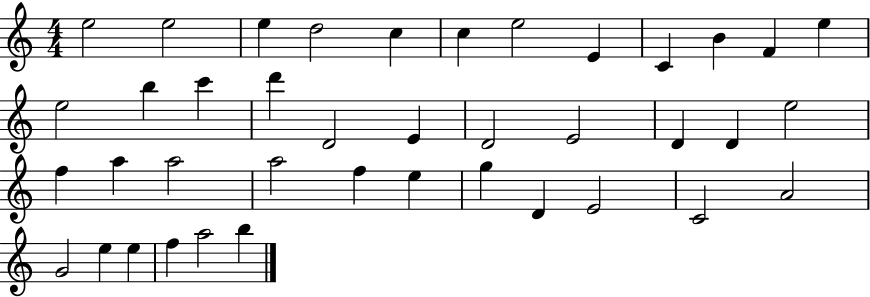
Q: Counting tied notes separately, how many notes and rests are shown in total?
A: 40